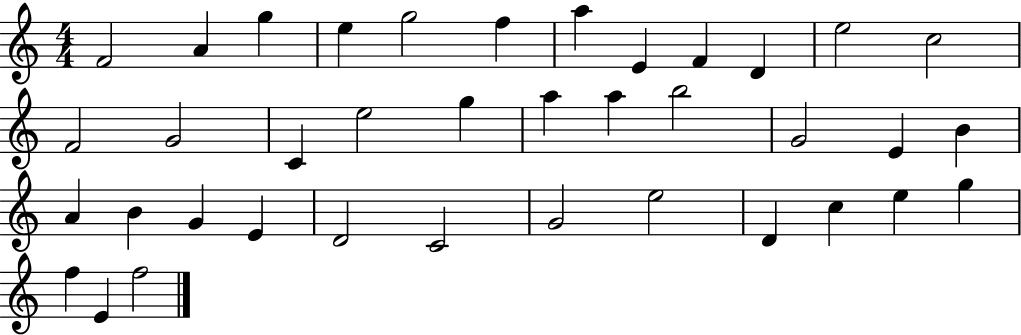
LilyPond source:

{
  \clef treble
  \numericTimeSignature
  \time 4/4
  \key c \major
  f'2 a'4 g''4 | e''4 g''2 f''4 | a''4 e'4 f'4 d'4 | e''2 c''2 | \break f'2 g'2 | c'4 e''2 g''4 | a''4 a''4 b''2 | g'2 e'4 b'4 | \break a'4 b'4 g'4 e'4 | d'2 c'2 | g'2 e''2 | d'4 c''4 e''4 g''4 | \break f''4 e'4 f''2 | \bar "|."
}